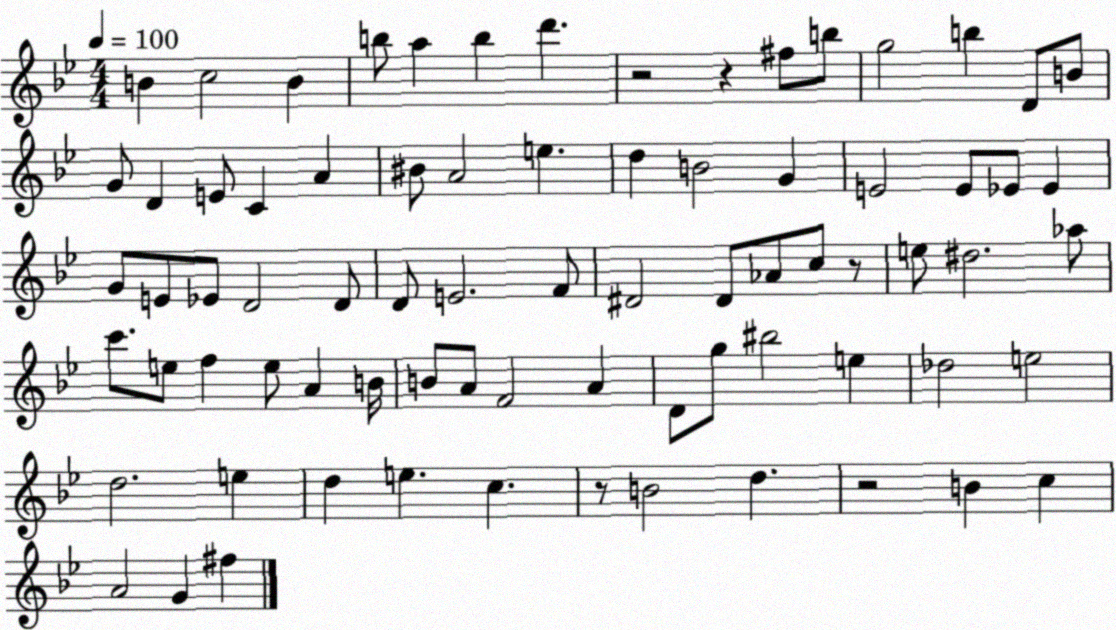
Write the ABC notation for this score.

X:1
T:
M:4/4
L:1/8
Q:1/4=100
K:Bb
=B2 c4 =B2 | =b a2 =b2 d'3 | z4 z2 ^f =b | g4 =b2 D =B |
G D2 =E C2 A2 | ^B A4 =e3 | d2 =B4 G2 | =E4 =E _E _E2 |
G =E _E D4 D | D =E6 F | ^D4 ^D _A c z | =e ^d6 _a |
c'3/2 =e f2 =e A2 =B/2 | =B A F4 A2 | D g ^b4 =e2 | _d4 =e4 |
d6 =e2 | d2 =e3 c3 | z =B4 d3 | z4 =B2 c2 |
A4 G2 ^f2 |]